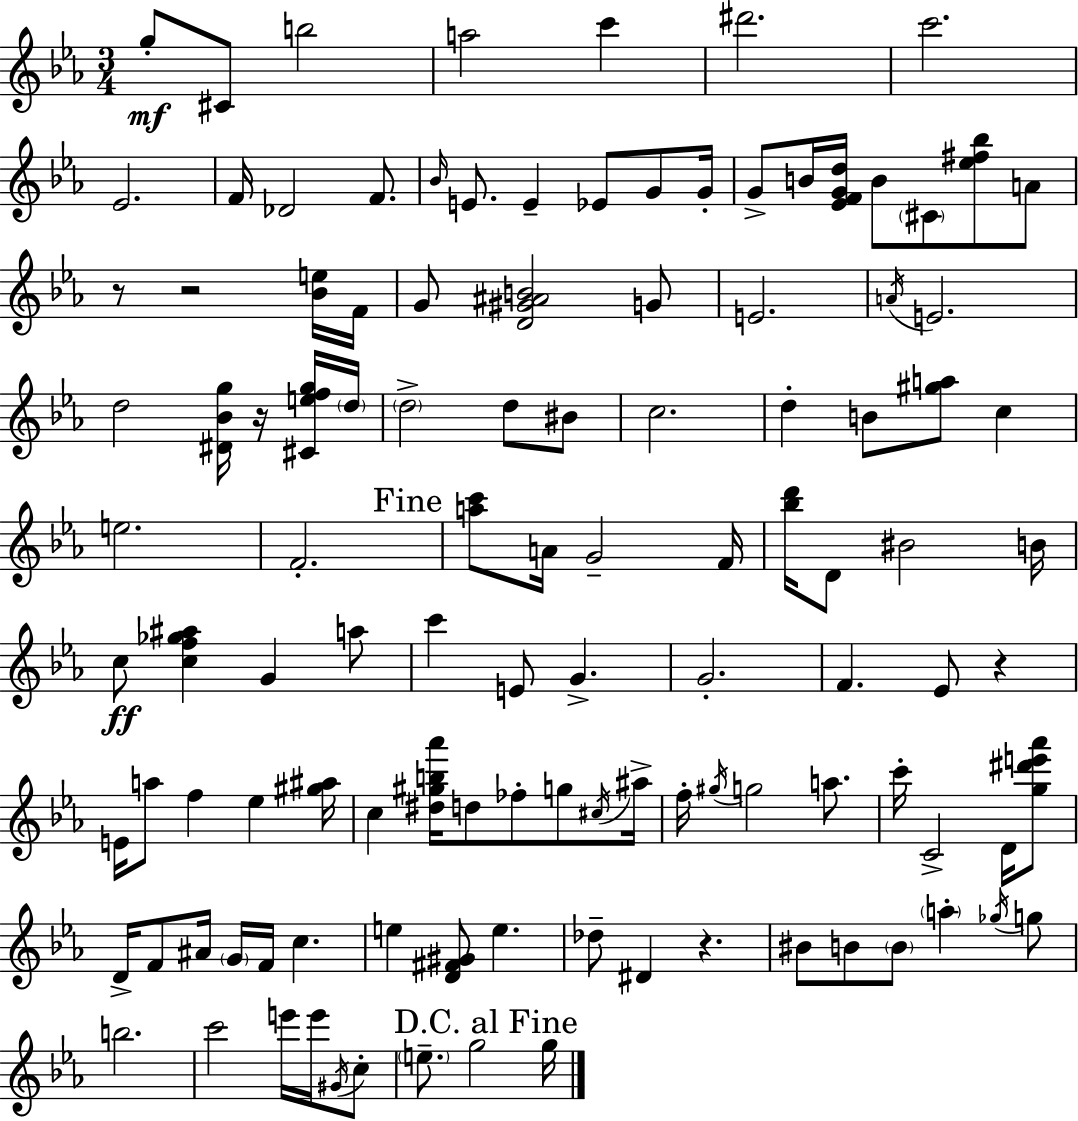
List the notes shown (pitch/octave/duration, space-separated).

G5/e C#4/e B5/h A5/h C6/q D#6/h. C6/h. Eb4/h. F4/s Db4/h F4/e. {Bb4/s} E4/e. E4/q Eb4/e G4/e G4/s G4/e B4/s [Eb4,F4,G4,D5]/s B4/e C#4/e [Eb5,F#5,Bb5]/e A4/e R/e R/h [Bb4,E5]/s F4/s G4/e [D4,G#4,A#4,B4]/h G4/e E4/h. {A4/s} E4/h. D5/h [D#4,Bb4,G5]/s R/s [C#4,E5,F5,G5]/s D5/s D5/h D5/e B#4/e C5/h. D5/q B4/e [G#5,A5]/e C5/q E5/h. F4/h. [A5,C6]/e A4/s G4/h F4/s [Bb5,D6]/s D4/e B#4/h B4/s C5/e [C5,F5,Gb5,A#5]/q G4/q A5/e C6/q E4/e G4/q. G4/h. F4/q. Eb4/e R/q E4/s A5/e F5/q Eb5/q [G#5,A#5]/s C5/q [D#5,G#5,B5,Ab6]/s D5/e Fb5/e G5/e {C#5/s} A#5/s F5/s {G#5/s} G5/h A5/e. C6/s C4/h D4/s [G5,D#6,E6,Ab6]/e D4/s F4/e A#4/s G4/s F4/s C5/q. E5/q [D4,F#4,G#4]/e E5/q. Db5/e D#4/q R/q. B#4/e B4/e B4/e A5/q {Gb5/s} G5/e B5/h. C6/h E6/s E6/s {G#4/s} C5/e E5/e. G5/h G5/s